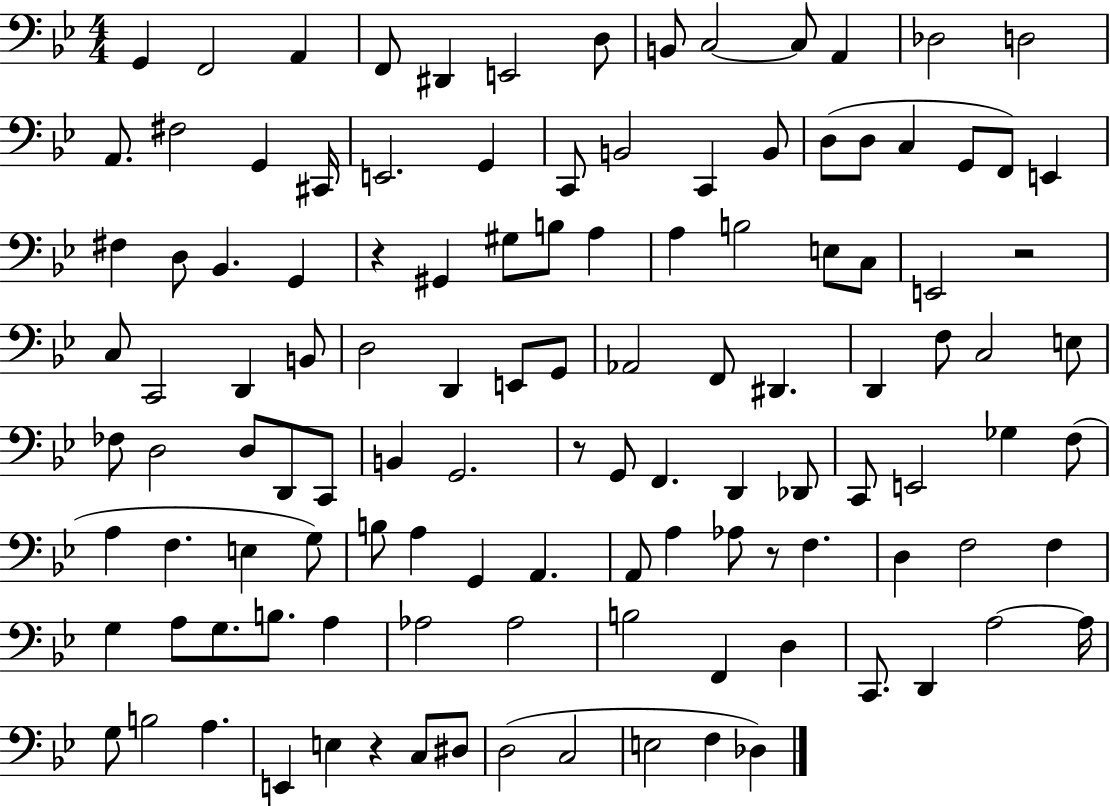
G2/q F2/h A2/q F2/e D#2/q E2/h D3/e B2/e C3/h C3/e A2/q Db3/h D3/h A2/e. F#3/h G2/q C#2/s E2/h. G2/q C2/e B2/h C2/q B2/e D3/e D3/e C3/q G2/e F2/e E2/q F#3/q D3/e Bb2/q. G2/q R/q G#2/q G#3/e B3/e A3/q A3/q B3/h E3/e C3/e E2/h R/h C3/e C2/h D2/q B2/e D3/h D2/q E2/e G2/e Ab2/h F2/e D#2/q. D2/q F3/e C3/h E3/e Fb3/e D3/h D3/e D2/e C2/e B2/q G2/h. R/e G2/e F2/q. D2/q Db2/e C2/e E2/h Gb3/q F3/e A3/q F3/q. E3/q G3/e B3/e A3/q G2/q A2/q. A2/e A3/q Ab3/e R/e F3/q. D3/q F3/h F3/q G3/q A3/e G3/e. B3/e. A3/q Ab3/h Ab3/h B3/h F2/q D3/q C2/e. D2/q A3/h A3/s G3/e B3/h A3/q. E2/q E3/q R/q C3/e D#3/e D3/h C3/h E3/h F3/q Db3/q